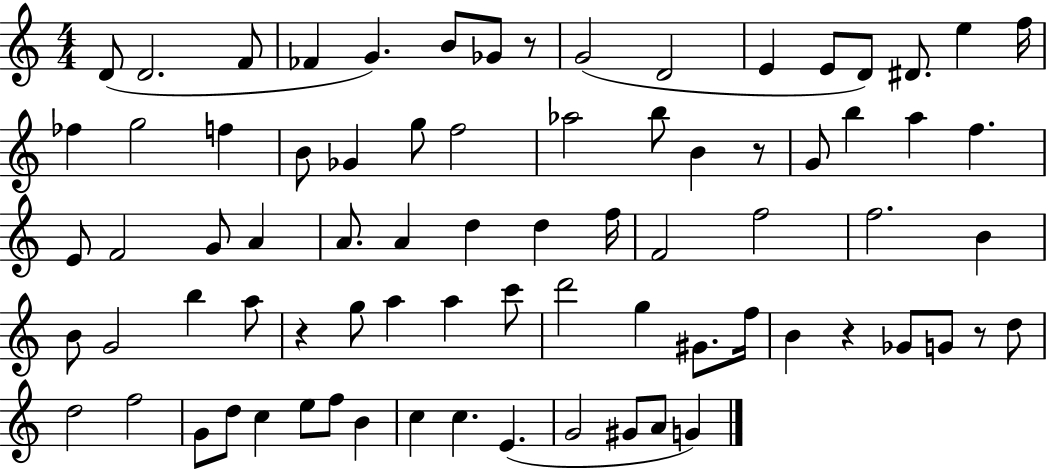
X:1
T:
M:4/4
L:1/8
K:C
(D D6 F | _F2 G3) B _G z | (G4 D4 | E2 E D) ^D3/2 e2 f/2 |
_f2 g4 =f2 | B _G2 =g f4 | _a4 b B2 z | G b2 a2 f3 |
E F4 G A2 | A3/2 A2 d2 d2 f/2 | F4 f4 | f6 B2 |
B G4 b2 a | z2 g a2 a2 c' | d'4 g2 ^G3/2 f/2 | B2 z2 _G =G z d |
d4 f4 | G d c2 e f B2 | c2 c3 (E3 | G4 ^G A =G2) |]